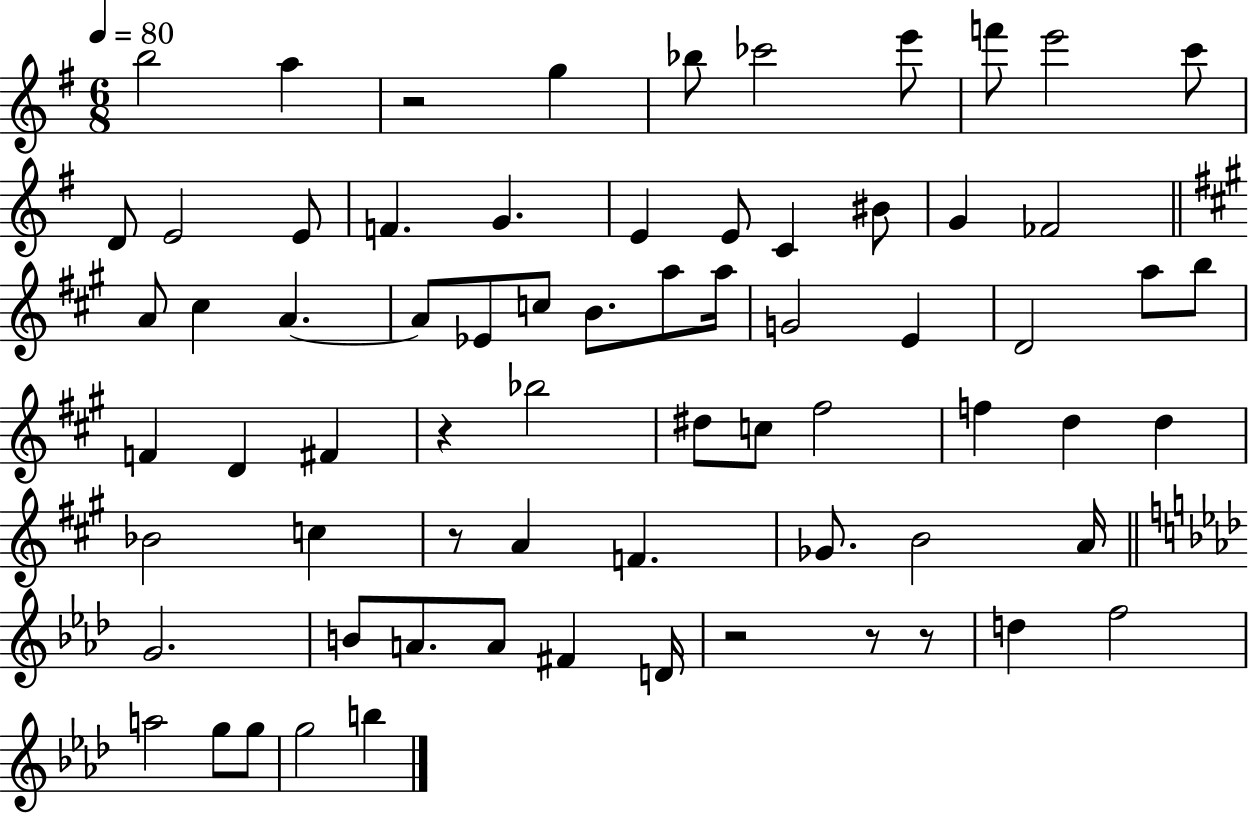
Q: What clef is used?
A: treble